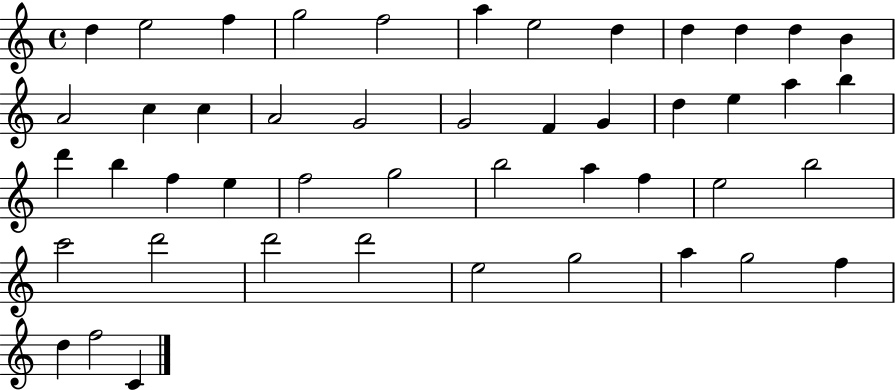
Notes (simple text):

D5/q E5/h F5/q G5/h F5/h A5/q E5/h D5/q D5/q D5/q D5/q B4/q A4/h C5/q C5/q A4/h G4/h G4/h F4/q G4/q D5/q E5/q A5/q B5/q D6/q B5/q F5/q E5/q F5/h G5/h B5/h A5/q F5/q E5/h B5/h C6/h D6/h D6/h D6/h E5/h G5/h A5/q G5/h F5/q D5/q F5/h C4/q